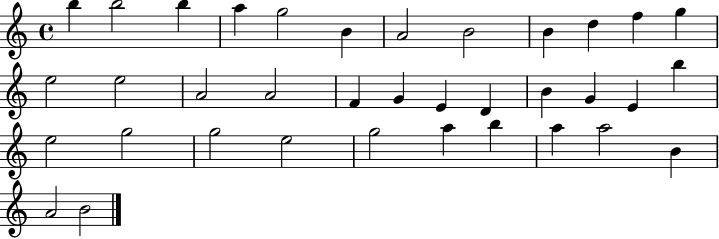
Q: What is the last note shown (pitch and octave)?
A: B4